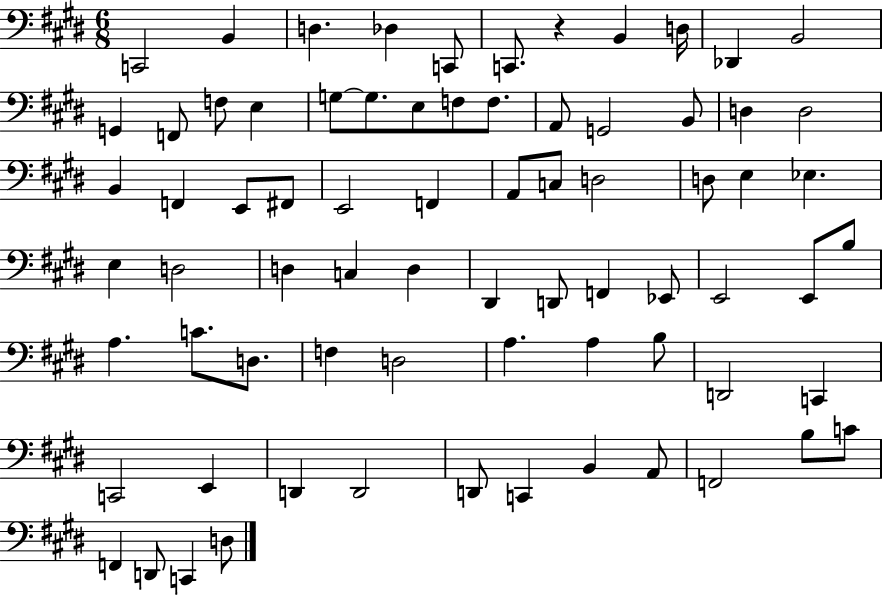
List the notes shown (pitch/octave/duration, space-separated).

C2/h B2/q D3/q. Db3/q C2/e C2/e. R/q B2/q D3/s Db2/q B2/h G2/q F2/e F3/e E3/q G3/e G3/e. E3/e F3/e F3/e. A2/e G2/h B2/e D3/q D3/h B2/q F2/q E2/e F#2/e E2/h F2/q A2/e C3/e D3/h D3/e E3/q Eb3/q. E3/q D3/h D3/q C3/q D3/q D#2/q D2/e F2/q Eb2/e E2/h E2/e B3/e A3/q. C4/e. D3/e. F3/q D3/h A3/q. A3/q B3/e D2/h C2/q C2/h E2/q D2/q D2/h D2/e C2/q B2/q A2/e F2/h B3/e C4/e F2/q D2/e C2/q D3/e